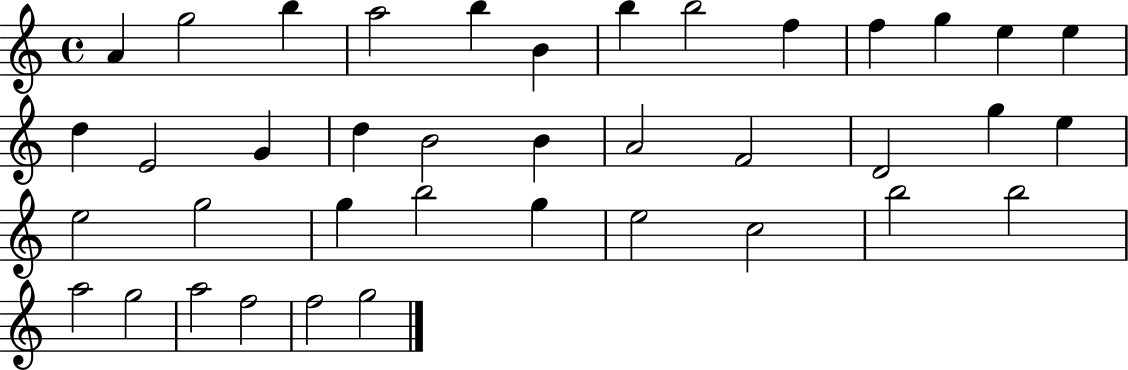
A4/q G5/h B5/q A5/h B5/q B4/q B5/q B5/h F5/q F5/q G5/q E5/q E5/q D5/q E4/h G4/q D5/q B4/h B4/q A4/h F4/h D4/h G5/q E5/q E5/h G5/h G5/q B5/h G5/q E5/h C5/h B5/h B5/h A5/h G5/h A5/h F5/h F5/h G5/h